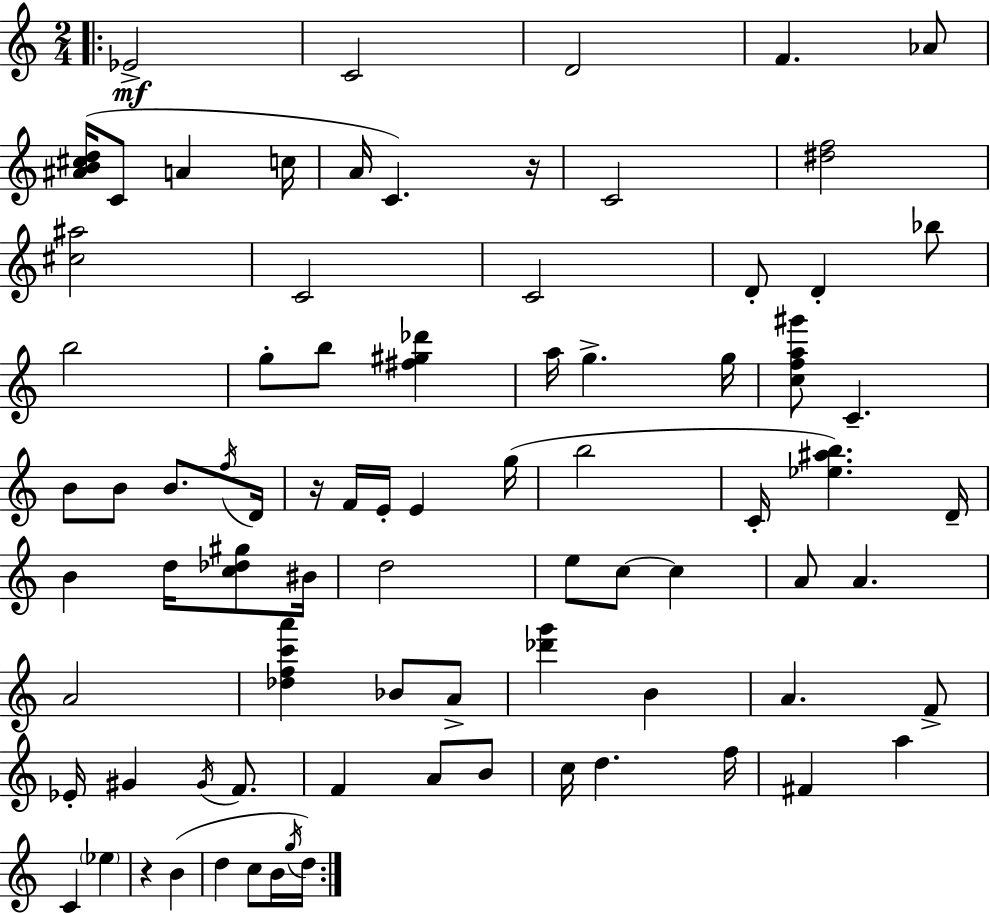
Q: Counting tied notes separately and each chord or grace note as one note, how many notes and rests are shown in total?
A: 82